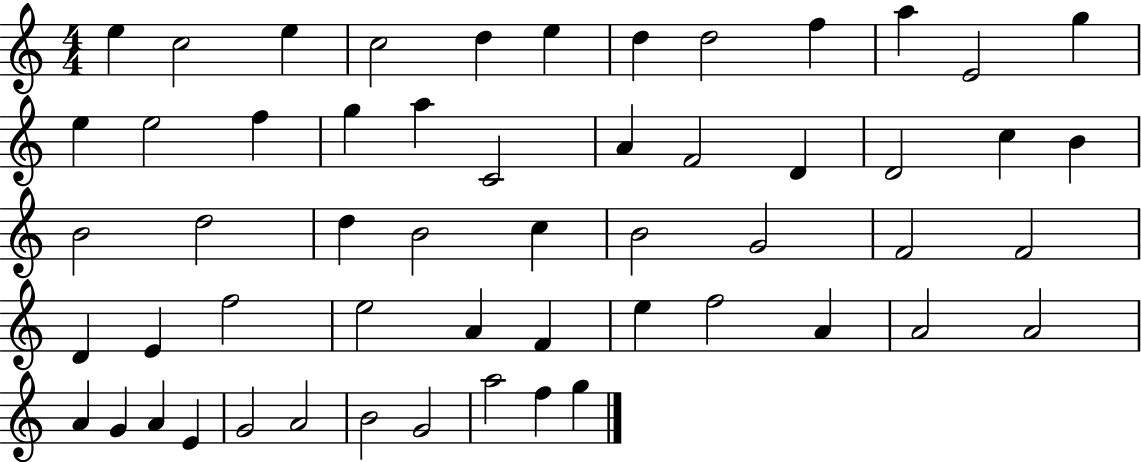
E5/q C5/h E5/q C5/h D5/q E5/q D5/q D5/h F5/q A5/q E4/h G5/q E5/q E5/h F5/q G5/q A5/q C4/h A4/q F4/h D4/q D4/h C5/q B4/q B4/h D5/h D5/q B4/h C5/q B4/h G4/h F4/h F4/h D4/q E4/q F5/h E5/h A4/q F4/q E5/q F5/h A4/q A4/h A4/h A4/q G4/q A4/q E4/q G4/h A4/h B4/h G4/h A5/h F5/q G5/q